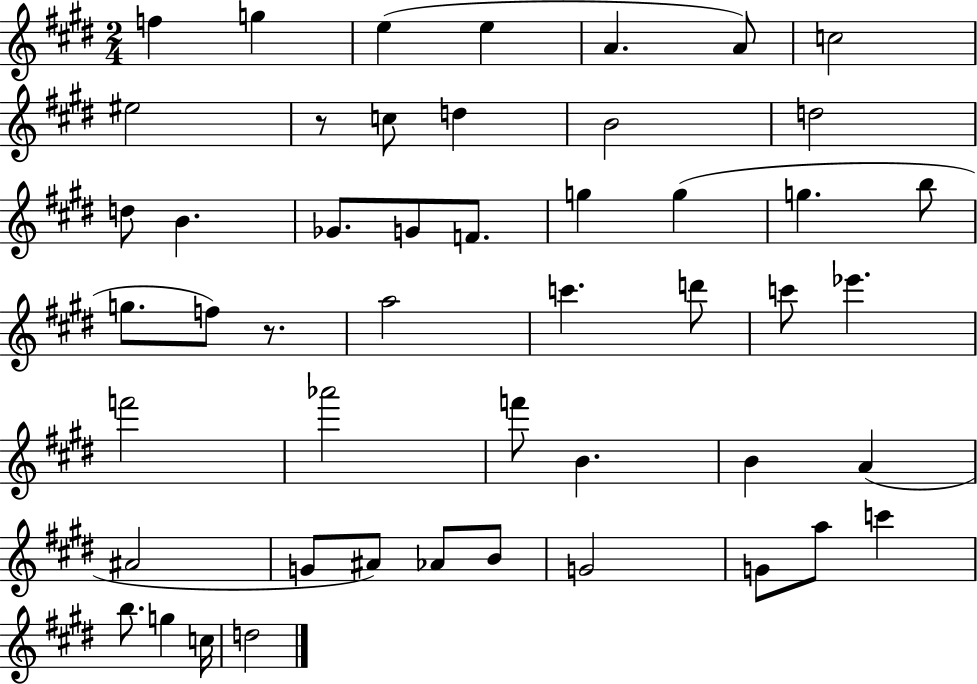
{
  \clef treble
  \numericTimeSignature
  \time 2/4
  \key e \major
  f''4 g''4 | e''4( e''4 | a'4. a'8) | c''2 | \break eis''2 | r8 c''8 d''4 | b'2 | d''2 | \break d''8 b'4. | ges'8. g'8 f'8. | g''4 g''4( | g''4. b''8 | \break g''8. f''8) r8. | a''2 | c'''4. d'''8 | c'''8 ees'''4. | \break f'''2 | aes'''2 | f'''8 b'4. | b'4 a'4( | \break ais'2 | g'8 ais'8) aes'8 b'8 | g'2 | g'8 a''8 c'''4 | \break b''8. g''4 c''16 | d''2 | \bar "|."
}